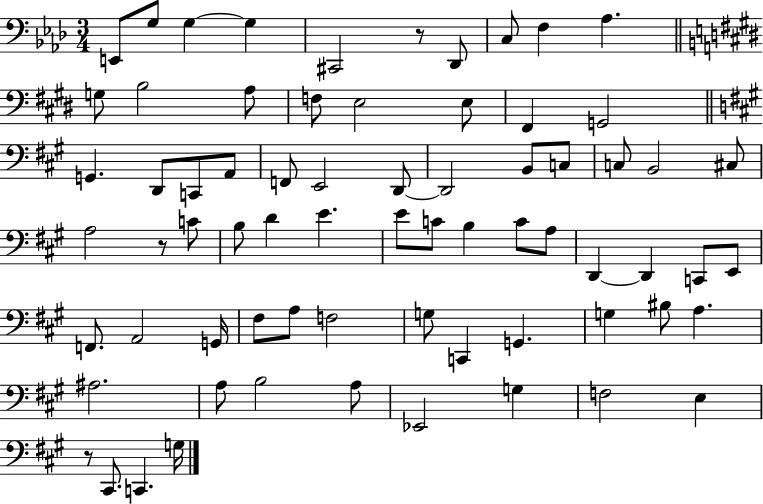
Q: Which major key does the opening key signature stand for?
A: Ab major